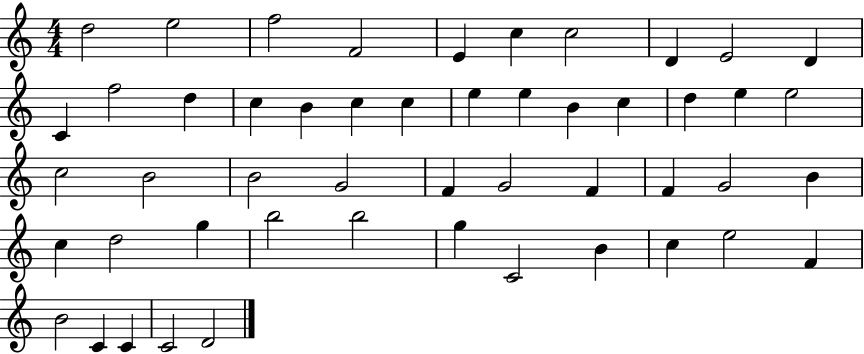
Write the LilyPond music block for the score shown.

{
  \clef treble
  \numericTimeSignature
  \time 4/4
  \key c \major
  d''2 e''2 | f''2 f'2 | e'4 c''4 c''2 | d'4 e'2 d'4 | \break c'4 f''2 d''4 | c''4 b'4 c''4 c''4 | e''4 e''4 b'4 c''4 | d''4 e''4 e''2 | \break c''2 b'2 | b'2 g'2 | f'4 g'2 f'4 | f'4 g'2 b'4 | \break c''4 d''2 g''4 | b''2 b''2 | g''4 c'2 b'4 | c''4 e''2 f'4 | \break b'2 c'4 c'4 | c'2 d'2 | \bar "|."
}